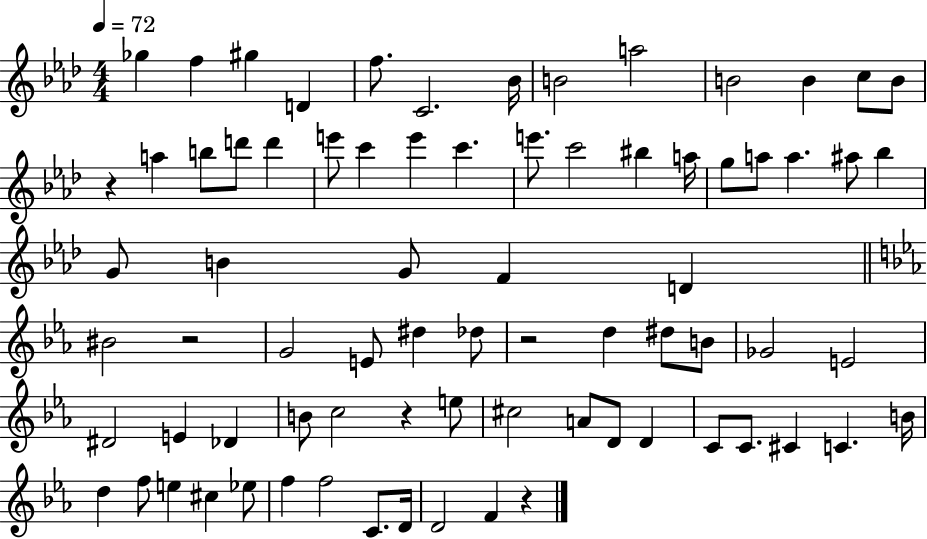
{
  \clef treble
  \numericTimeSignature
  \time 4/4
  \key aes \major
  \tempo 4 = 72
  ges''4 f''4 gis''4 d'4 | f''8. c'2. bes'16 | b'2 a''2 | b'2 b'4 c''8 b'8 | \break r4 a''4 b''8 d'''8 d'''4 | e'''8 c'''4 e'''4 c'''4. | e'''8. c'''2 bis''4 a''16 | g''8 a''8 a''4. ais''8 bes''4 | \break g'8 b'4 g'8 f'4 d'4 | \bar "||" \break \key c \minor bis'2 r2 | g'2 e'8 dis''4 des''8 | r2 d''4 dis''8 b'8 | ges'2 e'2 | \break dis'2 e'4 des'4 | b'8 c''2 r4 e''8 | cis''2 a'8 d'8 d'4 | c'8 c'8. cis'4 c'4. b'16 | \break d''4 f''8 e''4 cis''4 ees''8 | f''4 f''2 c'8. d'16 | d'2 f'4 r4 | \bar "|."
}